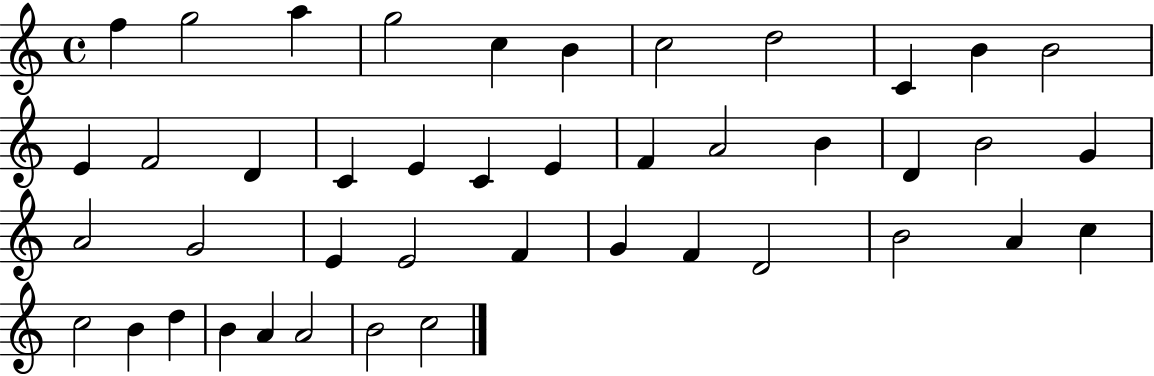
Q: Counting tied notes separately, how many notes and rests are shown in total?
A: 43